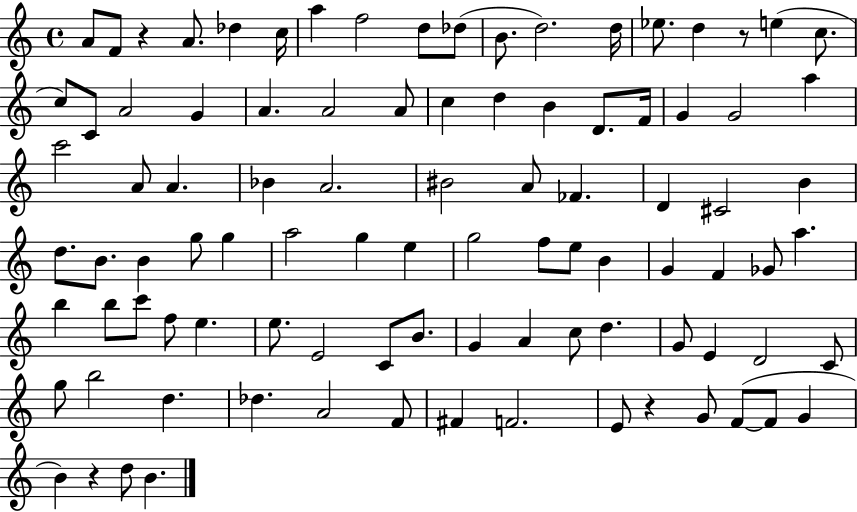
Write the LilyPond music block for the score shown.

{
  \clef treble
  \time 4/4
  \defaultTimeSignature
  \key c \major
  a'8 f'8 r4 a'8. des''4 c''16 | a''4 f''2 d''8 des''8( | b'8. d''2.) d''16 | ees''8. d''4 r8 e''4( c''8. | \break c''8) c'8 a'2 g'4 | a'4. a'2 a'8 | c''4 d''4 b'4 d'8. f'16 | g'4 g'2 a''4 | \break c'''2 a'8 a'4. | bes'4 a'2. | bis'2 a'8 fes'4. | d'4 cis'2 b'4 | \break d''8. b'8. b'4 g''8 g''4 | a''2 g''4 e''4 | g''2 f''8 e''8 b'4 | g'4 f'4 ges'8 a''4. | \break b''4 b''8 c'''8 f''8 e''4. | e''8. e'2 c'8 b'8. | g'4 a'4 c''8 d''4. | g'8 e'4 d'2 c'8 | \break g''8 b''2 d''4. | des''4. a'2 f'8 | fis'4 f'2. | e'8 r4 g'8 f'8~( f'8 g'4 | \break b'4) r4 d''8 b'4. | \bar "|."
}